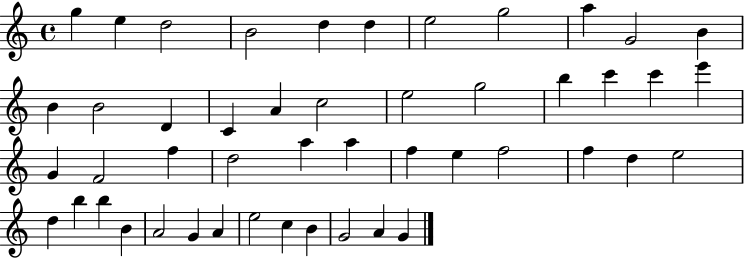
{
  \clef treble
  \time 4/4
  \defaultTimeSignature
  \key c \major
  g''4 e''4 d''2 | b'2 d''4 d''4 | e''2 g''2 | a''4 g'2 b'4 | \break b'4 b'2 d'4 | c'4 a'4 c''2 | e''2 g''2 | b''4 c'''4 c'''4 e'''4 | \break g'4 f'2 f''4 | d''2 a''4 a''4 | f''4 e''4 f''2 | f''4 d''4 e''2 | \break d''4 b''4 b''4 b'4 | a'2 g'4 a'4 | e''2 c''4 b'4 | g'2 a'4 g'4 | \break \bar "|."
}